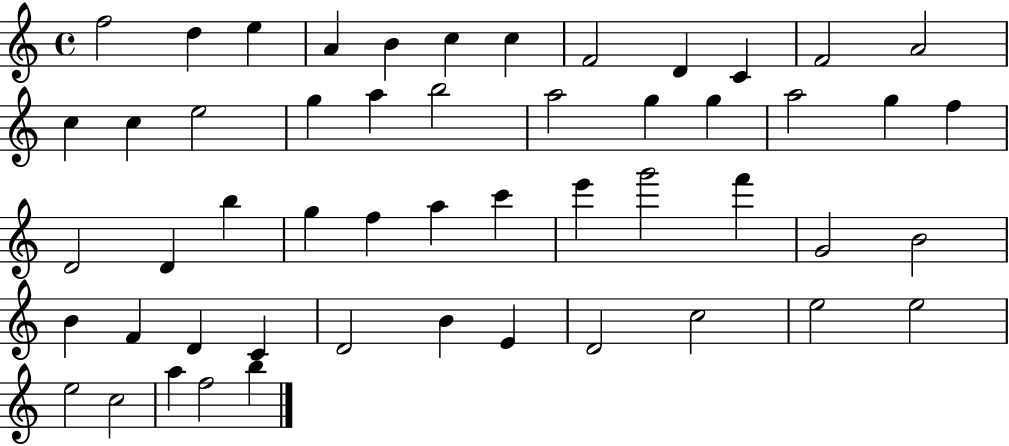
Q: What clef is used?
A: treble